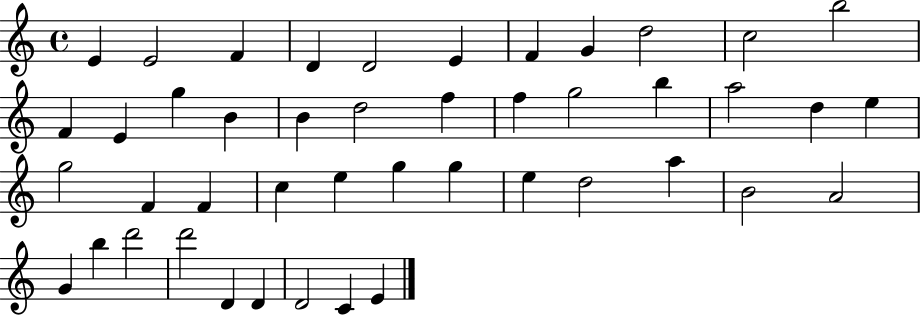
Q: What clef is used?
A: treble